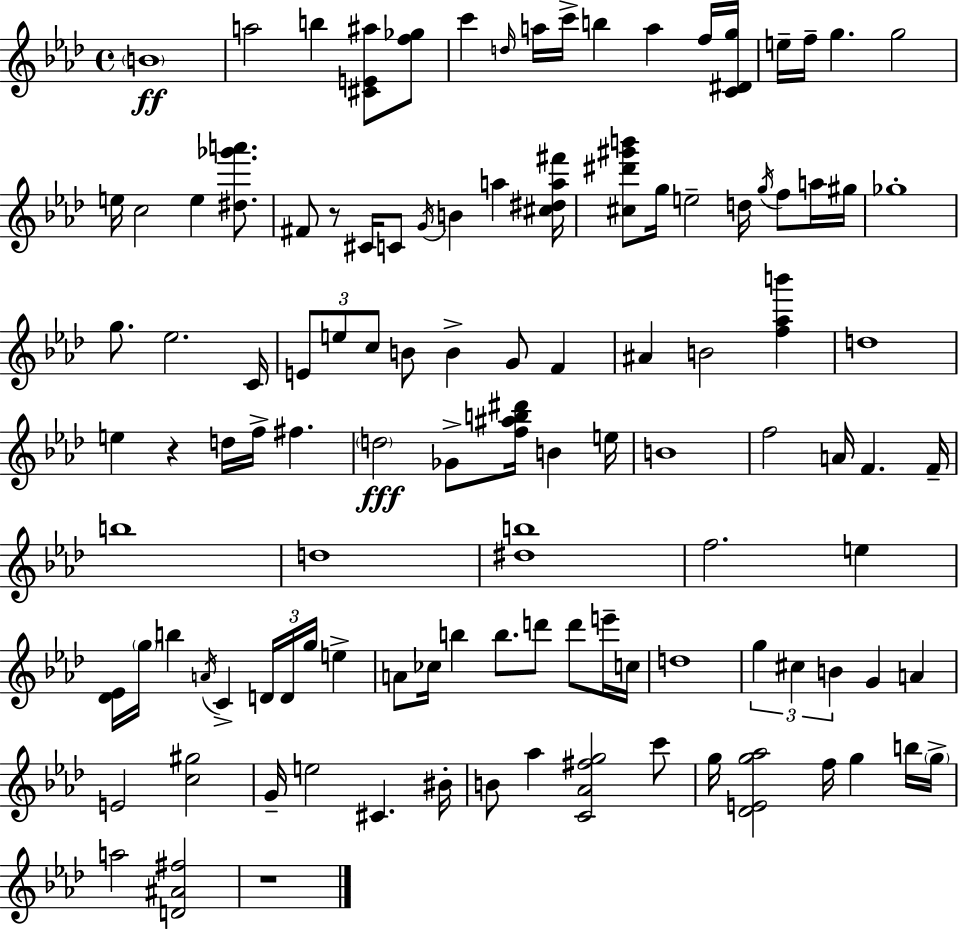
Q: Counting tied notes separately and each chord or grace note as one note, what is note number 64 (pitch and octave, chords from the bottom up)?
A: F4